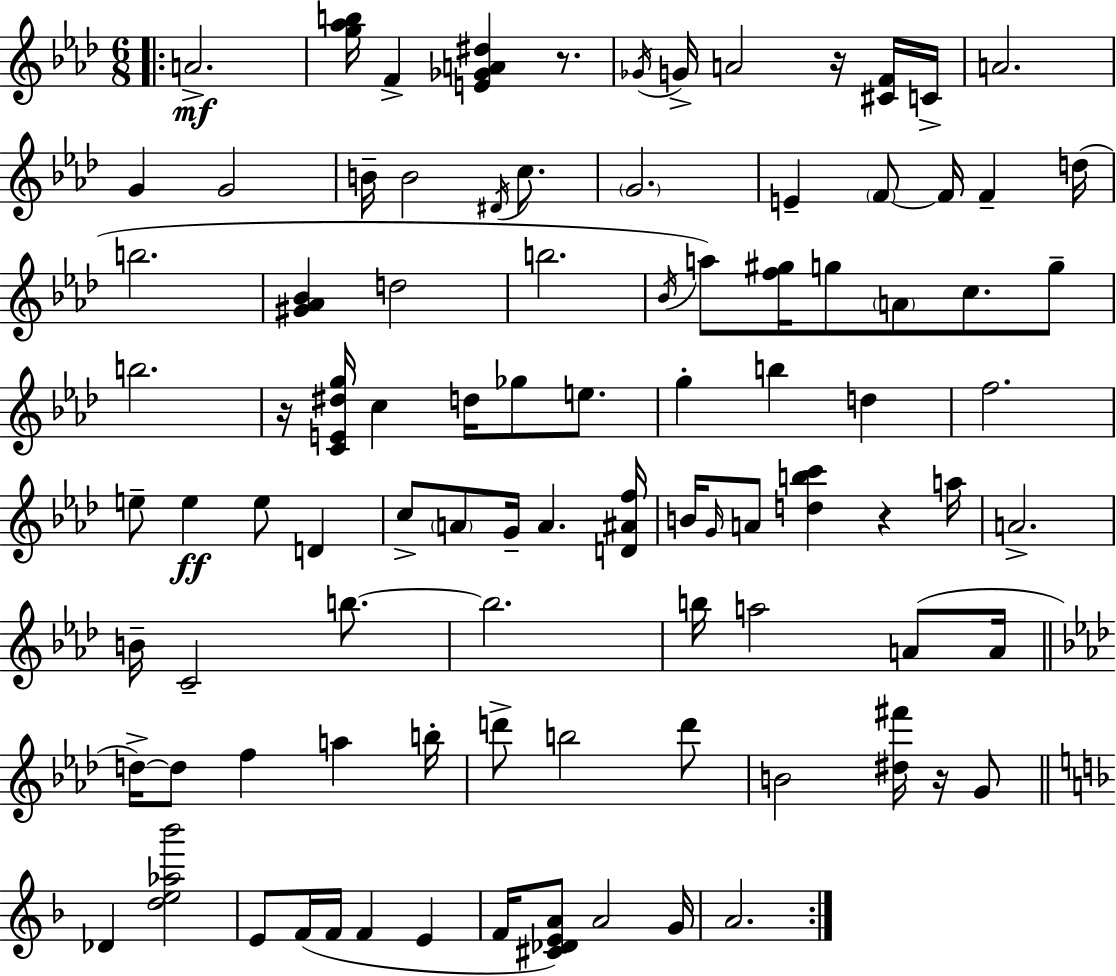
X:1
T:
M:6/8
L:1/8
K:Ab
|: !mf!!accent!=A6 | [ga=b]/2 !accent!F2 [=E_G=A^d]2 z3/2 | {/_G/2} !accent!=G/2 =A4 z/2 [^CF]/2 !accent!=C/2 | =A6 |
G2 G4 | !tenuto!=B/2 =B4 {/^D/2} c3/2 | G6 | !tenuto!=E2 F- F/2 !tenuto!F2 (=d/2 |
=b6 | [^GAB]2 =d4 | =b6 | {/B/2} =a) [f^g]/2 =g =A c3/2 !tenuto!=g |
=b6 | z/2 [C=E^dg]/2 c2 =d/2 _g =e3/2 | .g2 =b2 =d2 | f6 |
!tenuto!=e !ff!=e2 =e =D2 | !accent!c =A !tenuto!G/2 =A3 [=D^Af]/2 | =B/2 {G/2} =A [=d=bc']2 z2 =a/2 | !accent!=A6 |
!tenuto!=B/2 !tenuto!C4 =b3/2- | =b6 | =b/2 =a4 (=A =A/2 ||
K:Ab
!accent!=d/2-) =d f2 =a2 .=b/2 | !accent!=d' =b4 =d' | =B4 [^d^f']/2 z/2 G ||
K:F
_D2 [=de_ab']4 | E (F/2 F/2 F2 E2 | F/2 [^C_DEA]) A4 G/2 | A6 :|